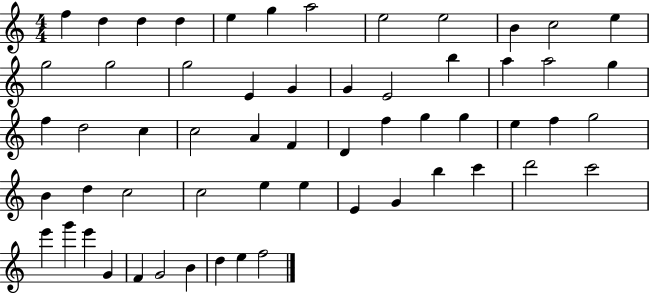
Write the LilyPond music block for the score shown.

{
  \clef treble
  \numericTimeSignature
  \time 4/4
  \key c \major
  f''4 d''4 d''4 d''4 | e''4 g''4 a''2 | e''2 e''2 | b'4 c''2 e''4 | \break g''2 g''2 | g''2 e'4 g'4 | g'4 e'2 b''4 | a''4 a''2 g''4 | \break f''4 d''2 c''4 | c''2 a'4 f'4 | d'4 f''4 g''4 g''4 | e''4 f''4 g''2 | \break b'4 d''4 c''2 | c''2 e''4 e''4 | e'4 g'4 b''4 c'''4 | d'''2 c'''2 | \break e'''4 g'''4 e'''4 g'4 | f'4 g'2 b'4 | d''4 e''4 f''2 | \bar "|."
}